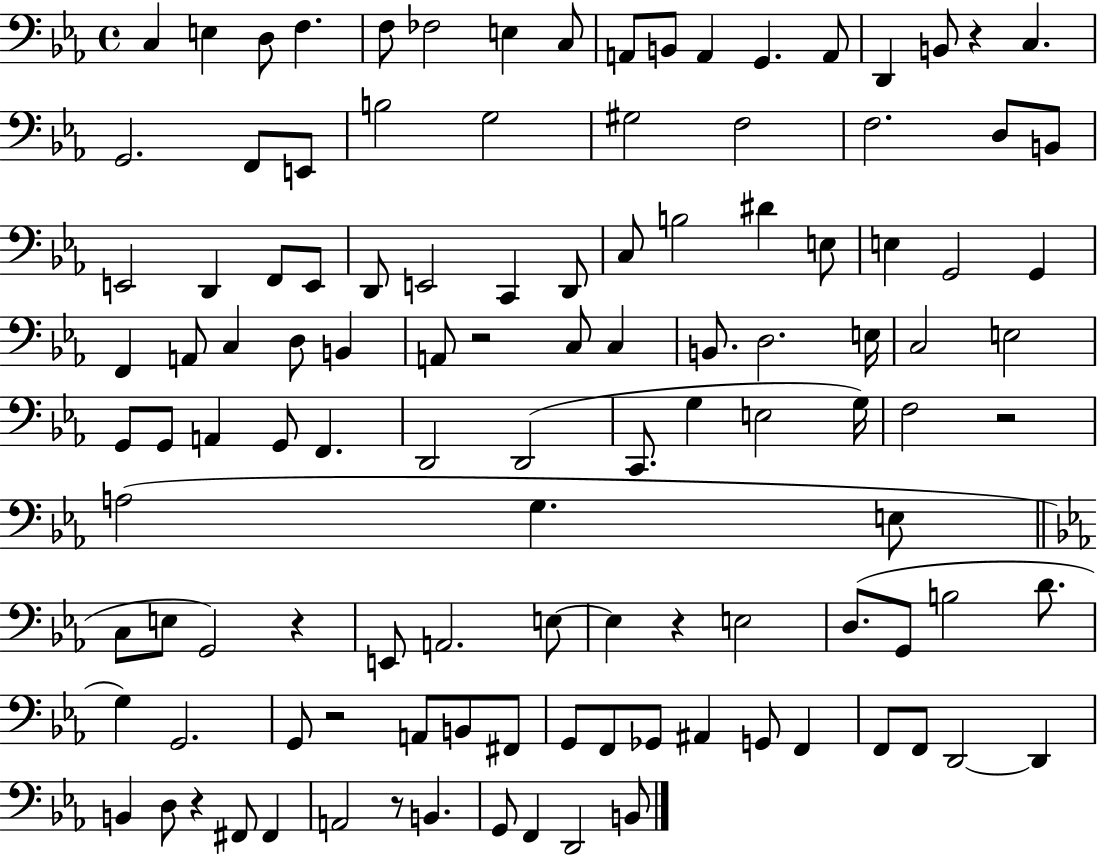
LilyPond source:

{
  \clef bass
  \time 4/4
  \defaultTimeSignature
  \key ees \major
  c4 e4 d8 f4. | f8 fes2 e4 c8 | a,8 b,8 a,4 g,4. a,8 | d,4 b,8 r4 c4. | \break g,2. f,8 e,8 | b2 g2 | gis2 f2 | f2. d8 b,8 | \break e,2 d,4 f,8 e,8 | d,8 e,2 c,4 d,8 | c8 b2 dis'4 e8 | e4 g,2 g,4 | \break f,4 a,8 c4 d8 b,4 | a,8 r2 c8 c4 | b,8. d2. e16 | c2 e2 | \break g,8 g,8 a,4 g,8 f,4. | d,2 d,2( | c,8. g4 e2 g16) | f2 r2 | \break a2( g4. e8 | \bar "||" \break \key ees \major c8 e8 g,2) r4 | e,8 a,2. e8~ | e4 r4 e2 | d8.( g,8 b2 d'8. | \break g4) g,2. | g,8 r2 a,8 b,8 fis,8 | g,8 f,8 ges,8 ais,4 g,8 f,4 | f,8 f,8 d,2~ d,4 | \break b,4 d8 r4 fis,8 fis,4 | a,2 r8 b,4. | g,8 f,4 d,2 b,8 | \bar "|."
}